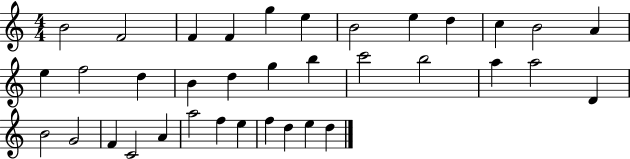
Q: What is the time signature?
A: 4/4